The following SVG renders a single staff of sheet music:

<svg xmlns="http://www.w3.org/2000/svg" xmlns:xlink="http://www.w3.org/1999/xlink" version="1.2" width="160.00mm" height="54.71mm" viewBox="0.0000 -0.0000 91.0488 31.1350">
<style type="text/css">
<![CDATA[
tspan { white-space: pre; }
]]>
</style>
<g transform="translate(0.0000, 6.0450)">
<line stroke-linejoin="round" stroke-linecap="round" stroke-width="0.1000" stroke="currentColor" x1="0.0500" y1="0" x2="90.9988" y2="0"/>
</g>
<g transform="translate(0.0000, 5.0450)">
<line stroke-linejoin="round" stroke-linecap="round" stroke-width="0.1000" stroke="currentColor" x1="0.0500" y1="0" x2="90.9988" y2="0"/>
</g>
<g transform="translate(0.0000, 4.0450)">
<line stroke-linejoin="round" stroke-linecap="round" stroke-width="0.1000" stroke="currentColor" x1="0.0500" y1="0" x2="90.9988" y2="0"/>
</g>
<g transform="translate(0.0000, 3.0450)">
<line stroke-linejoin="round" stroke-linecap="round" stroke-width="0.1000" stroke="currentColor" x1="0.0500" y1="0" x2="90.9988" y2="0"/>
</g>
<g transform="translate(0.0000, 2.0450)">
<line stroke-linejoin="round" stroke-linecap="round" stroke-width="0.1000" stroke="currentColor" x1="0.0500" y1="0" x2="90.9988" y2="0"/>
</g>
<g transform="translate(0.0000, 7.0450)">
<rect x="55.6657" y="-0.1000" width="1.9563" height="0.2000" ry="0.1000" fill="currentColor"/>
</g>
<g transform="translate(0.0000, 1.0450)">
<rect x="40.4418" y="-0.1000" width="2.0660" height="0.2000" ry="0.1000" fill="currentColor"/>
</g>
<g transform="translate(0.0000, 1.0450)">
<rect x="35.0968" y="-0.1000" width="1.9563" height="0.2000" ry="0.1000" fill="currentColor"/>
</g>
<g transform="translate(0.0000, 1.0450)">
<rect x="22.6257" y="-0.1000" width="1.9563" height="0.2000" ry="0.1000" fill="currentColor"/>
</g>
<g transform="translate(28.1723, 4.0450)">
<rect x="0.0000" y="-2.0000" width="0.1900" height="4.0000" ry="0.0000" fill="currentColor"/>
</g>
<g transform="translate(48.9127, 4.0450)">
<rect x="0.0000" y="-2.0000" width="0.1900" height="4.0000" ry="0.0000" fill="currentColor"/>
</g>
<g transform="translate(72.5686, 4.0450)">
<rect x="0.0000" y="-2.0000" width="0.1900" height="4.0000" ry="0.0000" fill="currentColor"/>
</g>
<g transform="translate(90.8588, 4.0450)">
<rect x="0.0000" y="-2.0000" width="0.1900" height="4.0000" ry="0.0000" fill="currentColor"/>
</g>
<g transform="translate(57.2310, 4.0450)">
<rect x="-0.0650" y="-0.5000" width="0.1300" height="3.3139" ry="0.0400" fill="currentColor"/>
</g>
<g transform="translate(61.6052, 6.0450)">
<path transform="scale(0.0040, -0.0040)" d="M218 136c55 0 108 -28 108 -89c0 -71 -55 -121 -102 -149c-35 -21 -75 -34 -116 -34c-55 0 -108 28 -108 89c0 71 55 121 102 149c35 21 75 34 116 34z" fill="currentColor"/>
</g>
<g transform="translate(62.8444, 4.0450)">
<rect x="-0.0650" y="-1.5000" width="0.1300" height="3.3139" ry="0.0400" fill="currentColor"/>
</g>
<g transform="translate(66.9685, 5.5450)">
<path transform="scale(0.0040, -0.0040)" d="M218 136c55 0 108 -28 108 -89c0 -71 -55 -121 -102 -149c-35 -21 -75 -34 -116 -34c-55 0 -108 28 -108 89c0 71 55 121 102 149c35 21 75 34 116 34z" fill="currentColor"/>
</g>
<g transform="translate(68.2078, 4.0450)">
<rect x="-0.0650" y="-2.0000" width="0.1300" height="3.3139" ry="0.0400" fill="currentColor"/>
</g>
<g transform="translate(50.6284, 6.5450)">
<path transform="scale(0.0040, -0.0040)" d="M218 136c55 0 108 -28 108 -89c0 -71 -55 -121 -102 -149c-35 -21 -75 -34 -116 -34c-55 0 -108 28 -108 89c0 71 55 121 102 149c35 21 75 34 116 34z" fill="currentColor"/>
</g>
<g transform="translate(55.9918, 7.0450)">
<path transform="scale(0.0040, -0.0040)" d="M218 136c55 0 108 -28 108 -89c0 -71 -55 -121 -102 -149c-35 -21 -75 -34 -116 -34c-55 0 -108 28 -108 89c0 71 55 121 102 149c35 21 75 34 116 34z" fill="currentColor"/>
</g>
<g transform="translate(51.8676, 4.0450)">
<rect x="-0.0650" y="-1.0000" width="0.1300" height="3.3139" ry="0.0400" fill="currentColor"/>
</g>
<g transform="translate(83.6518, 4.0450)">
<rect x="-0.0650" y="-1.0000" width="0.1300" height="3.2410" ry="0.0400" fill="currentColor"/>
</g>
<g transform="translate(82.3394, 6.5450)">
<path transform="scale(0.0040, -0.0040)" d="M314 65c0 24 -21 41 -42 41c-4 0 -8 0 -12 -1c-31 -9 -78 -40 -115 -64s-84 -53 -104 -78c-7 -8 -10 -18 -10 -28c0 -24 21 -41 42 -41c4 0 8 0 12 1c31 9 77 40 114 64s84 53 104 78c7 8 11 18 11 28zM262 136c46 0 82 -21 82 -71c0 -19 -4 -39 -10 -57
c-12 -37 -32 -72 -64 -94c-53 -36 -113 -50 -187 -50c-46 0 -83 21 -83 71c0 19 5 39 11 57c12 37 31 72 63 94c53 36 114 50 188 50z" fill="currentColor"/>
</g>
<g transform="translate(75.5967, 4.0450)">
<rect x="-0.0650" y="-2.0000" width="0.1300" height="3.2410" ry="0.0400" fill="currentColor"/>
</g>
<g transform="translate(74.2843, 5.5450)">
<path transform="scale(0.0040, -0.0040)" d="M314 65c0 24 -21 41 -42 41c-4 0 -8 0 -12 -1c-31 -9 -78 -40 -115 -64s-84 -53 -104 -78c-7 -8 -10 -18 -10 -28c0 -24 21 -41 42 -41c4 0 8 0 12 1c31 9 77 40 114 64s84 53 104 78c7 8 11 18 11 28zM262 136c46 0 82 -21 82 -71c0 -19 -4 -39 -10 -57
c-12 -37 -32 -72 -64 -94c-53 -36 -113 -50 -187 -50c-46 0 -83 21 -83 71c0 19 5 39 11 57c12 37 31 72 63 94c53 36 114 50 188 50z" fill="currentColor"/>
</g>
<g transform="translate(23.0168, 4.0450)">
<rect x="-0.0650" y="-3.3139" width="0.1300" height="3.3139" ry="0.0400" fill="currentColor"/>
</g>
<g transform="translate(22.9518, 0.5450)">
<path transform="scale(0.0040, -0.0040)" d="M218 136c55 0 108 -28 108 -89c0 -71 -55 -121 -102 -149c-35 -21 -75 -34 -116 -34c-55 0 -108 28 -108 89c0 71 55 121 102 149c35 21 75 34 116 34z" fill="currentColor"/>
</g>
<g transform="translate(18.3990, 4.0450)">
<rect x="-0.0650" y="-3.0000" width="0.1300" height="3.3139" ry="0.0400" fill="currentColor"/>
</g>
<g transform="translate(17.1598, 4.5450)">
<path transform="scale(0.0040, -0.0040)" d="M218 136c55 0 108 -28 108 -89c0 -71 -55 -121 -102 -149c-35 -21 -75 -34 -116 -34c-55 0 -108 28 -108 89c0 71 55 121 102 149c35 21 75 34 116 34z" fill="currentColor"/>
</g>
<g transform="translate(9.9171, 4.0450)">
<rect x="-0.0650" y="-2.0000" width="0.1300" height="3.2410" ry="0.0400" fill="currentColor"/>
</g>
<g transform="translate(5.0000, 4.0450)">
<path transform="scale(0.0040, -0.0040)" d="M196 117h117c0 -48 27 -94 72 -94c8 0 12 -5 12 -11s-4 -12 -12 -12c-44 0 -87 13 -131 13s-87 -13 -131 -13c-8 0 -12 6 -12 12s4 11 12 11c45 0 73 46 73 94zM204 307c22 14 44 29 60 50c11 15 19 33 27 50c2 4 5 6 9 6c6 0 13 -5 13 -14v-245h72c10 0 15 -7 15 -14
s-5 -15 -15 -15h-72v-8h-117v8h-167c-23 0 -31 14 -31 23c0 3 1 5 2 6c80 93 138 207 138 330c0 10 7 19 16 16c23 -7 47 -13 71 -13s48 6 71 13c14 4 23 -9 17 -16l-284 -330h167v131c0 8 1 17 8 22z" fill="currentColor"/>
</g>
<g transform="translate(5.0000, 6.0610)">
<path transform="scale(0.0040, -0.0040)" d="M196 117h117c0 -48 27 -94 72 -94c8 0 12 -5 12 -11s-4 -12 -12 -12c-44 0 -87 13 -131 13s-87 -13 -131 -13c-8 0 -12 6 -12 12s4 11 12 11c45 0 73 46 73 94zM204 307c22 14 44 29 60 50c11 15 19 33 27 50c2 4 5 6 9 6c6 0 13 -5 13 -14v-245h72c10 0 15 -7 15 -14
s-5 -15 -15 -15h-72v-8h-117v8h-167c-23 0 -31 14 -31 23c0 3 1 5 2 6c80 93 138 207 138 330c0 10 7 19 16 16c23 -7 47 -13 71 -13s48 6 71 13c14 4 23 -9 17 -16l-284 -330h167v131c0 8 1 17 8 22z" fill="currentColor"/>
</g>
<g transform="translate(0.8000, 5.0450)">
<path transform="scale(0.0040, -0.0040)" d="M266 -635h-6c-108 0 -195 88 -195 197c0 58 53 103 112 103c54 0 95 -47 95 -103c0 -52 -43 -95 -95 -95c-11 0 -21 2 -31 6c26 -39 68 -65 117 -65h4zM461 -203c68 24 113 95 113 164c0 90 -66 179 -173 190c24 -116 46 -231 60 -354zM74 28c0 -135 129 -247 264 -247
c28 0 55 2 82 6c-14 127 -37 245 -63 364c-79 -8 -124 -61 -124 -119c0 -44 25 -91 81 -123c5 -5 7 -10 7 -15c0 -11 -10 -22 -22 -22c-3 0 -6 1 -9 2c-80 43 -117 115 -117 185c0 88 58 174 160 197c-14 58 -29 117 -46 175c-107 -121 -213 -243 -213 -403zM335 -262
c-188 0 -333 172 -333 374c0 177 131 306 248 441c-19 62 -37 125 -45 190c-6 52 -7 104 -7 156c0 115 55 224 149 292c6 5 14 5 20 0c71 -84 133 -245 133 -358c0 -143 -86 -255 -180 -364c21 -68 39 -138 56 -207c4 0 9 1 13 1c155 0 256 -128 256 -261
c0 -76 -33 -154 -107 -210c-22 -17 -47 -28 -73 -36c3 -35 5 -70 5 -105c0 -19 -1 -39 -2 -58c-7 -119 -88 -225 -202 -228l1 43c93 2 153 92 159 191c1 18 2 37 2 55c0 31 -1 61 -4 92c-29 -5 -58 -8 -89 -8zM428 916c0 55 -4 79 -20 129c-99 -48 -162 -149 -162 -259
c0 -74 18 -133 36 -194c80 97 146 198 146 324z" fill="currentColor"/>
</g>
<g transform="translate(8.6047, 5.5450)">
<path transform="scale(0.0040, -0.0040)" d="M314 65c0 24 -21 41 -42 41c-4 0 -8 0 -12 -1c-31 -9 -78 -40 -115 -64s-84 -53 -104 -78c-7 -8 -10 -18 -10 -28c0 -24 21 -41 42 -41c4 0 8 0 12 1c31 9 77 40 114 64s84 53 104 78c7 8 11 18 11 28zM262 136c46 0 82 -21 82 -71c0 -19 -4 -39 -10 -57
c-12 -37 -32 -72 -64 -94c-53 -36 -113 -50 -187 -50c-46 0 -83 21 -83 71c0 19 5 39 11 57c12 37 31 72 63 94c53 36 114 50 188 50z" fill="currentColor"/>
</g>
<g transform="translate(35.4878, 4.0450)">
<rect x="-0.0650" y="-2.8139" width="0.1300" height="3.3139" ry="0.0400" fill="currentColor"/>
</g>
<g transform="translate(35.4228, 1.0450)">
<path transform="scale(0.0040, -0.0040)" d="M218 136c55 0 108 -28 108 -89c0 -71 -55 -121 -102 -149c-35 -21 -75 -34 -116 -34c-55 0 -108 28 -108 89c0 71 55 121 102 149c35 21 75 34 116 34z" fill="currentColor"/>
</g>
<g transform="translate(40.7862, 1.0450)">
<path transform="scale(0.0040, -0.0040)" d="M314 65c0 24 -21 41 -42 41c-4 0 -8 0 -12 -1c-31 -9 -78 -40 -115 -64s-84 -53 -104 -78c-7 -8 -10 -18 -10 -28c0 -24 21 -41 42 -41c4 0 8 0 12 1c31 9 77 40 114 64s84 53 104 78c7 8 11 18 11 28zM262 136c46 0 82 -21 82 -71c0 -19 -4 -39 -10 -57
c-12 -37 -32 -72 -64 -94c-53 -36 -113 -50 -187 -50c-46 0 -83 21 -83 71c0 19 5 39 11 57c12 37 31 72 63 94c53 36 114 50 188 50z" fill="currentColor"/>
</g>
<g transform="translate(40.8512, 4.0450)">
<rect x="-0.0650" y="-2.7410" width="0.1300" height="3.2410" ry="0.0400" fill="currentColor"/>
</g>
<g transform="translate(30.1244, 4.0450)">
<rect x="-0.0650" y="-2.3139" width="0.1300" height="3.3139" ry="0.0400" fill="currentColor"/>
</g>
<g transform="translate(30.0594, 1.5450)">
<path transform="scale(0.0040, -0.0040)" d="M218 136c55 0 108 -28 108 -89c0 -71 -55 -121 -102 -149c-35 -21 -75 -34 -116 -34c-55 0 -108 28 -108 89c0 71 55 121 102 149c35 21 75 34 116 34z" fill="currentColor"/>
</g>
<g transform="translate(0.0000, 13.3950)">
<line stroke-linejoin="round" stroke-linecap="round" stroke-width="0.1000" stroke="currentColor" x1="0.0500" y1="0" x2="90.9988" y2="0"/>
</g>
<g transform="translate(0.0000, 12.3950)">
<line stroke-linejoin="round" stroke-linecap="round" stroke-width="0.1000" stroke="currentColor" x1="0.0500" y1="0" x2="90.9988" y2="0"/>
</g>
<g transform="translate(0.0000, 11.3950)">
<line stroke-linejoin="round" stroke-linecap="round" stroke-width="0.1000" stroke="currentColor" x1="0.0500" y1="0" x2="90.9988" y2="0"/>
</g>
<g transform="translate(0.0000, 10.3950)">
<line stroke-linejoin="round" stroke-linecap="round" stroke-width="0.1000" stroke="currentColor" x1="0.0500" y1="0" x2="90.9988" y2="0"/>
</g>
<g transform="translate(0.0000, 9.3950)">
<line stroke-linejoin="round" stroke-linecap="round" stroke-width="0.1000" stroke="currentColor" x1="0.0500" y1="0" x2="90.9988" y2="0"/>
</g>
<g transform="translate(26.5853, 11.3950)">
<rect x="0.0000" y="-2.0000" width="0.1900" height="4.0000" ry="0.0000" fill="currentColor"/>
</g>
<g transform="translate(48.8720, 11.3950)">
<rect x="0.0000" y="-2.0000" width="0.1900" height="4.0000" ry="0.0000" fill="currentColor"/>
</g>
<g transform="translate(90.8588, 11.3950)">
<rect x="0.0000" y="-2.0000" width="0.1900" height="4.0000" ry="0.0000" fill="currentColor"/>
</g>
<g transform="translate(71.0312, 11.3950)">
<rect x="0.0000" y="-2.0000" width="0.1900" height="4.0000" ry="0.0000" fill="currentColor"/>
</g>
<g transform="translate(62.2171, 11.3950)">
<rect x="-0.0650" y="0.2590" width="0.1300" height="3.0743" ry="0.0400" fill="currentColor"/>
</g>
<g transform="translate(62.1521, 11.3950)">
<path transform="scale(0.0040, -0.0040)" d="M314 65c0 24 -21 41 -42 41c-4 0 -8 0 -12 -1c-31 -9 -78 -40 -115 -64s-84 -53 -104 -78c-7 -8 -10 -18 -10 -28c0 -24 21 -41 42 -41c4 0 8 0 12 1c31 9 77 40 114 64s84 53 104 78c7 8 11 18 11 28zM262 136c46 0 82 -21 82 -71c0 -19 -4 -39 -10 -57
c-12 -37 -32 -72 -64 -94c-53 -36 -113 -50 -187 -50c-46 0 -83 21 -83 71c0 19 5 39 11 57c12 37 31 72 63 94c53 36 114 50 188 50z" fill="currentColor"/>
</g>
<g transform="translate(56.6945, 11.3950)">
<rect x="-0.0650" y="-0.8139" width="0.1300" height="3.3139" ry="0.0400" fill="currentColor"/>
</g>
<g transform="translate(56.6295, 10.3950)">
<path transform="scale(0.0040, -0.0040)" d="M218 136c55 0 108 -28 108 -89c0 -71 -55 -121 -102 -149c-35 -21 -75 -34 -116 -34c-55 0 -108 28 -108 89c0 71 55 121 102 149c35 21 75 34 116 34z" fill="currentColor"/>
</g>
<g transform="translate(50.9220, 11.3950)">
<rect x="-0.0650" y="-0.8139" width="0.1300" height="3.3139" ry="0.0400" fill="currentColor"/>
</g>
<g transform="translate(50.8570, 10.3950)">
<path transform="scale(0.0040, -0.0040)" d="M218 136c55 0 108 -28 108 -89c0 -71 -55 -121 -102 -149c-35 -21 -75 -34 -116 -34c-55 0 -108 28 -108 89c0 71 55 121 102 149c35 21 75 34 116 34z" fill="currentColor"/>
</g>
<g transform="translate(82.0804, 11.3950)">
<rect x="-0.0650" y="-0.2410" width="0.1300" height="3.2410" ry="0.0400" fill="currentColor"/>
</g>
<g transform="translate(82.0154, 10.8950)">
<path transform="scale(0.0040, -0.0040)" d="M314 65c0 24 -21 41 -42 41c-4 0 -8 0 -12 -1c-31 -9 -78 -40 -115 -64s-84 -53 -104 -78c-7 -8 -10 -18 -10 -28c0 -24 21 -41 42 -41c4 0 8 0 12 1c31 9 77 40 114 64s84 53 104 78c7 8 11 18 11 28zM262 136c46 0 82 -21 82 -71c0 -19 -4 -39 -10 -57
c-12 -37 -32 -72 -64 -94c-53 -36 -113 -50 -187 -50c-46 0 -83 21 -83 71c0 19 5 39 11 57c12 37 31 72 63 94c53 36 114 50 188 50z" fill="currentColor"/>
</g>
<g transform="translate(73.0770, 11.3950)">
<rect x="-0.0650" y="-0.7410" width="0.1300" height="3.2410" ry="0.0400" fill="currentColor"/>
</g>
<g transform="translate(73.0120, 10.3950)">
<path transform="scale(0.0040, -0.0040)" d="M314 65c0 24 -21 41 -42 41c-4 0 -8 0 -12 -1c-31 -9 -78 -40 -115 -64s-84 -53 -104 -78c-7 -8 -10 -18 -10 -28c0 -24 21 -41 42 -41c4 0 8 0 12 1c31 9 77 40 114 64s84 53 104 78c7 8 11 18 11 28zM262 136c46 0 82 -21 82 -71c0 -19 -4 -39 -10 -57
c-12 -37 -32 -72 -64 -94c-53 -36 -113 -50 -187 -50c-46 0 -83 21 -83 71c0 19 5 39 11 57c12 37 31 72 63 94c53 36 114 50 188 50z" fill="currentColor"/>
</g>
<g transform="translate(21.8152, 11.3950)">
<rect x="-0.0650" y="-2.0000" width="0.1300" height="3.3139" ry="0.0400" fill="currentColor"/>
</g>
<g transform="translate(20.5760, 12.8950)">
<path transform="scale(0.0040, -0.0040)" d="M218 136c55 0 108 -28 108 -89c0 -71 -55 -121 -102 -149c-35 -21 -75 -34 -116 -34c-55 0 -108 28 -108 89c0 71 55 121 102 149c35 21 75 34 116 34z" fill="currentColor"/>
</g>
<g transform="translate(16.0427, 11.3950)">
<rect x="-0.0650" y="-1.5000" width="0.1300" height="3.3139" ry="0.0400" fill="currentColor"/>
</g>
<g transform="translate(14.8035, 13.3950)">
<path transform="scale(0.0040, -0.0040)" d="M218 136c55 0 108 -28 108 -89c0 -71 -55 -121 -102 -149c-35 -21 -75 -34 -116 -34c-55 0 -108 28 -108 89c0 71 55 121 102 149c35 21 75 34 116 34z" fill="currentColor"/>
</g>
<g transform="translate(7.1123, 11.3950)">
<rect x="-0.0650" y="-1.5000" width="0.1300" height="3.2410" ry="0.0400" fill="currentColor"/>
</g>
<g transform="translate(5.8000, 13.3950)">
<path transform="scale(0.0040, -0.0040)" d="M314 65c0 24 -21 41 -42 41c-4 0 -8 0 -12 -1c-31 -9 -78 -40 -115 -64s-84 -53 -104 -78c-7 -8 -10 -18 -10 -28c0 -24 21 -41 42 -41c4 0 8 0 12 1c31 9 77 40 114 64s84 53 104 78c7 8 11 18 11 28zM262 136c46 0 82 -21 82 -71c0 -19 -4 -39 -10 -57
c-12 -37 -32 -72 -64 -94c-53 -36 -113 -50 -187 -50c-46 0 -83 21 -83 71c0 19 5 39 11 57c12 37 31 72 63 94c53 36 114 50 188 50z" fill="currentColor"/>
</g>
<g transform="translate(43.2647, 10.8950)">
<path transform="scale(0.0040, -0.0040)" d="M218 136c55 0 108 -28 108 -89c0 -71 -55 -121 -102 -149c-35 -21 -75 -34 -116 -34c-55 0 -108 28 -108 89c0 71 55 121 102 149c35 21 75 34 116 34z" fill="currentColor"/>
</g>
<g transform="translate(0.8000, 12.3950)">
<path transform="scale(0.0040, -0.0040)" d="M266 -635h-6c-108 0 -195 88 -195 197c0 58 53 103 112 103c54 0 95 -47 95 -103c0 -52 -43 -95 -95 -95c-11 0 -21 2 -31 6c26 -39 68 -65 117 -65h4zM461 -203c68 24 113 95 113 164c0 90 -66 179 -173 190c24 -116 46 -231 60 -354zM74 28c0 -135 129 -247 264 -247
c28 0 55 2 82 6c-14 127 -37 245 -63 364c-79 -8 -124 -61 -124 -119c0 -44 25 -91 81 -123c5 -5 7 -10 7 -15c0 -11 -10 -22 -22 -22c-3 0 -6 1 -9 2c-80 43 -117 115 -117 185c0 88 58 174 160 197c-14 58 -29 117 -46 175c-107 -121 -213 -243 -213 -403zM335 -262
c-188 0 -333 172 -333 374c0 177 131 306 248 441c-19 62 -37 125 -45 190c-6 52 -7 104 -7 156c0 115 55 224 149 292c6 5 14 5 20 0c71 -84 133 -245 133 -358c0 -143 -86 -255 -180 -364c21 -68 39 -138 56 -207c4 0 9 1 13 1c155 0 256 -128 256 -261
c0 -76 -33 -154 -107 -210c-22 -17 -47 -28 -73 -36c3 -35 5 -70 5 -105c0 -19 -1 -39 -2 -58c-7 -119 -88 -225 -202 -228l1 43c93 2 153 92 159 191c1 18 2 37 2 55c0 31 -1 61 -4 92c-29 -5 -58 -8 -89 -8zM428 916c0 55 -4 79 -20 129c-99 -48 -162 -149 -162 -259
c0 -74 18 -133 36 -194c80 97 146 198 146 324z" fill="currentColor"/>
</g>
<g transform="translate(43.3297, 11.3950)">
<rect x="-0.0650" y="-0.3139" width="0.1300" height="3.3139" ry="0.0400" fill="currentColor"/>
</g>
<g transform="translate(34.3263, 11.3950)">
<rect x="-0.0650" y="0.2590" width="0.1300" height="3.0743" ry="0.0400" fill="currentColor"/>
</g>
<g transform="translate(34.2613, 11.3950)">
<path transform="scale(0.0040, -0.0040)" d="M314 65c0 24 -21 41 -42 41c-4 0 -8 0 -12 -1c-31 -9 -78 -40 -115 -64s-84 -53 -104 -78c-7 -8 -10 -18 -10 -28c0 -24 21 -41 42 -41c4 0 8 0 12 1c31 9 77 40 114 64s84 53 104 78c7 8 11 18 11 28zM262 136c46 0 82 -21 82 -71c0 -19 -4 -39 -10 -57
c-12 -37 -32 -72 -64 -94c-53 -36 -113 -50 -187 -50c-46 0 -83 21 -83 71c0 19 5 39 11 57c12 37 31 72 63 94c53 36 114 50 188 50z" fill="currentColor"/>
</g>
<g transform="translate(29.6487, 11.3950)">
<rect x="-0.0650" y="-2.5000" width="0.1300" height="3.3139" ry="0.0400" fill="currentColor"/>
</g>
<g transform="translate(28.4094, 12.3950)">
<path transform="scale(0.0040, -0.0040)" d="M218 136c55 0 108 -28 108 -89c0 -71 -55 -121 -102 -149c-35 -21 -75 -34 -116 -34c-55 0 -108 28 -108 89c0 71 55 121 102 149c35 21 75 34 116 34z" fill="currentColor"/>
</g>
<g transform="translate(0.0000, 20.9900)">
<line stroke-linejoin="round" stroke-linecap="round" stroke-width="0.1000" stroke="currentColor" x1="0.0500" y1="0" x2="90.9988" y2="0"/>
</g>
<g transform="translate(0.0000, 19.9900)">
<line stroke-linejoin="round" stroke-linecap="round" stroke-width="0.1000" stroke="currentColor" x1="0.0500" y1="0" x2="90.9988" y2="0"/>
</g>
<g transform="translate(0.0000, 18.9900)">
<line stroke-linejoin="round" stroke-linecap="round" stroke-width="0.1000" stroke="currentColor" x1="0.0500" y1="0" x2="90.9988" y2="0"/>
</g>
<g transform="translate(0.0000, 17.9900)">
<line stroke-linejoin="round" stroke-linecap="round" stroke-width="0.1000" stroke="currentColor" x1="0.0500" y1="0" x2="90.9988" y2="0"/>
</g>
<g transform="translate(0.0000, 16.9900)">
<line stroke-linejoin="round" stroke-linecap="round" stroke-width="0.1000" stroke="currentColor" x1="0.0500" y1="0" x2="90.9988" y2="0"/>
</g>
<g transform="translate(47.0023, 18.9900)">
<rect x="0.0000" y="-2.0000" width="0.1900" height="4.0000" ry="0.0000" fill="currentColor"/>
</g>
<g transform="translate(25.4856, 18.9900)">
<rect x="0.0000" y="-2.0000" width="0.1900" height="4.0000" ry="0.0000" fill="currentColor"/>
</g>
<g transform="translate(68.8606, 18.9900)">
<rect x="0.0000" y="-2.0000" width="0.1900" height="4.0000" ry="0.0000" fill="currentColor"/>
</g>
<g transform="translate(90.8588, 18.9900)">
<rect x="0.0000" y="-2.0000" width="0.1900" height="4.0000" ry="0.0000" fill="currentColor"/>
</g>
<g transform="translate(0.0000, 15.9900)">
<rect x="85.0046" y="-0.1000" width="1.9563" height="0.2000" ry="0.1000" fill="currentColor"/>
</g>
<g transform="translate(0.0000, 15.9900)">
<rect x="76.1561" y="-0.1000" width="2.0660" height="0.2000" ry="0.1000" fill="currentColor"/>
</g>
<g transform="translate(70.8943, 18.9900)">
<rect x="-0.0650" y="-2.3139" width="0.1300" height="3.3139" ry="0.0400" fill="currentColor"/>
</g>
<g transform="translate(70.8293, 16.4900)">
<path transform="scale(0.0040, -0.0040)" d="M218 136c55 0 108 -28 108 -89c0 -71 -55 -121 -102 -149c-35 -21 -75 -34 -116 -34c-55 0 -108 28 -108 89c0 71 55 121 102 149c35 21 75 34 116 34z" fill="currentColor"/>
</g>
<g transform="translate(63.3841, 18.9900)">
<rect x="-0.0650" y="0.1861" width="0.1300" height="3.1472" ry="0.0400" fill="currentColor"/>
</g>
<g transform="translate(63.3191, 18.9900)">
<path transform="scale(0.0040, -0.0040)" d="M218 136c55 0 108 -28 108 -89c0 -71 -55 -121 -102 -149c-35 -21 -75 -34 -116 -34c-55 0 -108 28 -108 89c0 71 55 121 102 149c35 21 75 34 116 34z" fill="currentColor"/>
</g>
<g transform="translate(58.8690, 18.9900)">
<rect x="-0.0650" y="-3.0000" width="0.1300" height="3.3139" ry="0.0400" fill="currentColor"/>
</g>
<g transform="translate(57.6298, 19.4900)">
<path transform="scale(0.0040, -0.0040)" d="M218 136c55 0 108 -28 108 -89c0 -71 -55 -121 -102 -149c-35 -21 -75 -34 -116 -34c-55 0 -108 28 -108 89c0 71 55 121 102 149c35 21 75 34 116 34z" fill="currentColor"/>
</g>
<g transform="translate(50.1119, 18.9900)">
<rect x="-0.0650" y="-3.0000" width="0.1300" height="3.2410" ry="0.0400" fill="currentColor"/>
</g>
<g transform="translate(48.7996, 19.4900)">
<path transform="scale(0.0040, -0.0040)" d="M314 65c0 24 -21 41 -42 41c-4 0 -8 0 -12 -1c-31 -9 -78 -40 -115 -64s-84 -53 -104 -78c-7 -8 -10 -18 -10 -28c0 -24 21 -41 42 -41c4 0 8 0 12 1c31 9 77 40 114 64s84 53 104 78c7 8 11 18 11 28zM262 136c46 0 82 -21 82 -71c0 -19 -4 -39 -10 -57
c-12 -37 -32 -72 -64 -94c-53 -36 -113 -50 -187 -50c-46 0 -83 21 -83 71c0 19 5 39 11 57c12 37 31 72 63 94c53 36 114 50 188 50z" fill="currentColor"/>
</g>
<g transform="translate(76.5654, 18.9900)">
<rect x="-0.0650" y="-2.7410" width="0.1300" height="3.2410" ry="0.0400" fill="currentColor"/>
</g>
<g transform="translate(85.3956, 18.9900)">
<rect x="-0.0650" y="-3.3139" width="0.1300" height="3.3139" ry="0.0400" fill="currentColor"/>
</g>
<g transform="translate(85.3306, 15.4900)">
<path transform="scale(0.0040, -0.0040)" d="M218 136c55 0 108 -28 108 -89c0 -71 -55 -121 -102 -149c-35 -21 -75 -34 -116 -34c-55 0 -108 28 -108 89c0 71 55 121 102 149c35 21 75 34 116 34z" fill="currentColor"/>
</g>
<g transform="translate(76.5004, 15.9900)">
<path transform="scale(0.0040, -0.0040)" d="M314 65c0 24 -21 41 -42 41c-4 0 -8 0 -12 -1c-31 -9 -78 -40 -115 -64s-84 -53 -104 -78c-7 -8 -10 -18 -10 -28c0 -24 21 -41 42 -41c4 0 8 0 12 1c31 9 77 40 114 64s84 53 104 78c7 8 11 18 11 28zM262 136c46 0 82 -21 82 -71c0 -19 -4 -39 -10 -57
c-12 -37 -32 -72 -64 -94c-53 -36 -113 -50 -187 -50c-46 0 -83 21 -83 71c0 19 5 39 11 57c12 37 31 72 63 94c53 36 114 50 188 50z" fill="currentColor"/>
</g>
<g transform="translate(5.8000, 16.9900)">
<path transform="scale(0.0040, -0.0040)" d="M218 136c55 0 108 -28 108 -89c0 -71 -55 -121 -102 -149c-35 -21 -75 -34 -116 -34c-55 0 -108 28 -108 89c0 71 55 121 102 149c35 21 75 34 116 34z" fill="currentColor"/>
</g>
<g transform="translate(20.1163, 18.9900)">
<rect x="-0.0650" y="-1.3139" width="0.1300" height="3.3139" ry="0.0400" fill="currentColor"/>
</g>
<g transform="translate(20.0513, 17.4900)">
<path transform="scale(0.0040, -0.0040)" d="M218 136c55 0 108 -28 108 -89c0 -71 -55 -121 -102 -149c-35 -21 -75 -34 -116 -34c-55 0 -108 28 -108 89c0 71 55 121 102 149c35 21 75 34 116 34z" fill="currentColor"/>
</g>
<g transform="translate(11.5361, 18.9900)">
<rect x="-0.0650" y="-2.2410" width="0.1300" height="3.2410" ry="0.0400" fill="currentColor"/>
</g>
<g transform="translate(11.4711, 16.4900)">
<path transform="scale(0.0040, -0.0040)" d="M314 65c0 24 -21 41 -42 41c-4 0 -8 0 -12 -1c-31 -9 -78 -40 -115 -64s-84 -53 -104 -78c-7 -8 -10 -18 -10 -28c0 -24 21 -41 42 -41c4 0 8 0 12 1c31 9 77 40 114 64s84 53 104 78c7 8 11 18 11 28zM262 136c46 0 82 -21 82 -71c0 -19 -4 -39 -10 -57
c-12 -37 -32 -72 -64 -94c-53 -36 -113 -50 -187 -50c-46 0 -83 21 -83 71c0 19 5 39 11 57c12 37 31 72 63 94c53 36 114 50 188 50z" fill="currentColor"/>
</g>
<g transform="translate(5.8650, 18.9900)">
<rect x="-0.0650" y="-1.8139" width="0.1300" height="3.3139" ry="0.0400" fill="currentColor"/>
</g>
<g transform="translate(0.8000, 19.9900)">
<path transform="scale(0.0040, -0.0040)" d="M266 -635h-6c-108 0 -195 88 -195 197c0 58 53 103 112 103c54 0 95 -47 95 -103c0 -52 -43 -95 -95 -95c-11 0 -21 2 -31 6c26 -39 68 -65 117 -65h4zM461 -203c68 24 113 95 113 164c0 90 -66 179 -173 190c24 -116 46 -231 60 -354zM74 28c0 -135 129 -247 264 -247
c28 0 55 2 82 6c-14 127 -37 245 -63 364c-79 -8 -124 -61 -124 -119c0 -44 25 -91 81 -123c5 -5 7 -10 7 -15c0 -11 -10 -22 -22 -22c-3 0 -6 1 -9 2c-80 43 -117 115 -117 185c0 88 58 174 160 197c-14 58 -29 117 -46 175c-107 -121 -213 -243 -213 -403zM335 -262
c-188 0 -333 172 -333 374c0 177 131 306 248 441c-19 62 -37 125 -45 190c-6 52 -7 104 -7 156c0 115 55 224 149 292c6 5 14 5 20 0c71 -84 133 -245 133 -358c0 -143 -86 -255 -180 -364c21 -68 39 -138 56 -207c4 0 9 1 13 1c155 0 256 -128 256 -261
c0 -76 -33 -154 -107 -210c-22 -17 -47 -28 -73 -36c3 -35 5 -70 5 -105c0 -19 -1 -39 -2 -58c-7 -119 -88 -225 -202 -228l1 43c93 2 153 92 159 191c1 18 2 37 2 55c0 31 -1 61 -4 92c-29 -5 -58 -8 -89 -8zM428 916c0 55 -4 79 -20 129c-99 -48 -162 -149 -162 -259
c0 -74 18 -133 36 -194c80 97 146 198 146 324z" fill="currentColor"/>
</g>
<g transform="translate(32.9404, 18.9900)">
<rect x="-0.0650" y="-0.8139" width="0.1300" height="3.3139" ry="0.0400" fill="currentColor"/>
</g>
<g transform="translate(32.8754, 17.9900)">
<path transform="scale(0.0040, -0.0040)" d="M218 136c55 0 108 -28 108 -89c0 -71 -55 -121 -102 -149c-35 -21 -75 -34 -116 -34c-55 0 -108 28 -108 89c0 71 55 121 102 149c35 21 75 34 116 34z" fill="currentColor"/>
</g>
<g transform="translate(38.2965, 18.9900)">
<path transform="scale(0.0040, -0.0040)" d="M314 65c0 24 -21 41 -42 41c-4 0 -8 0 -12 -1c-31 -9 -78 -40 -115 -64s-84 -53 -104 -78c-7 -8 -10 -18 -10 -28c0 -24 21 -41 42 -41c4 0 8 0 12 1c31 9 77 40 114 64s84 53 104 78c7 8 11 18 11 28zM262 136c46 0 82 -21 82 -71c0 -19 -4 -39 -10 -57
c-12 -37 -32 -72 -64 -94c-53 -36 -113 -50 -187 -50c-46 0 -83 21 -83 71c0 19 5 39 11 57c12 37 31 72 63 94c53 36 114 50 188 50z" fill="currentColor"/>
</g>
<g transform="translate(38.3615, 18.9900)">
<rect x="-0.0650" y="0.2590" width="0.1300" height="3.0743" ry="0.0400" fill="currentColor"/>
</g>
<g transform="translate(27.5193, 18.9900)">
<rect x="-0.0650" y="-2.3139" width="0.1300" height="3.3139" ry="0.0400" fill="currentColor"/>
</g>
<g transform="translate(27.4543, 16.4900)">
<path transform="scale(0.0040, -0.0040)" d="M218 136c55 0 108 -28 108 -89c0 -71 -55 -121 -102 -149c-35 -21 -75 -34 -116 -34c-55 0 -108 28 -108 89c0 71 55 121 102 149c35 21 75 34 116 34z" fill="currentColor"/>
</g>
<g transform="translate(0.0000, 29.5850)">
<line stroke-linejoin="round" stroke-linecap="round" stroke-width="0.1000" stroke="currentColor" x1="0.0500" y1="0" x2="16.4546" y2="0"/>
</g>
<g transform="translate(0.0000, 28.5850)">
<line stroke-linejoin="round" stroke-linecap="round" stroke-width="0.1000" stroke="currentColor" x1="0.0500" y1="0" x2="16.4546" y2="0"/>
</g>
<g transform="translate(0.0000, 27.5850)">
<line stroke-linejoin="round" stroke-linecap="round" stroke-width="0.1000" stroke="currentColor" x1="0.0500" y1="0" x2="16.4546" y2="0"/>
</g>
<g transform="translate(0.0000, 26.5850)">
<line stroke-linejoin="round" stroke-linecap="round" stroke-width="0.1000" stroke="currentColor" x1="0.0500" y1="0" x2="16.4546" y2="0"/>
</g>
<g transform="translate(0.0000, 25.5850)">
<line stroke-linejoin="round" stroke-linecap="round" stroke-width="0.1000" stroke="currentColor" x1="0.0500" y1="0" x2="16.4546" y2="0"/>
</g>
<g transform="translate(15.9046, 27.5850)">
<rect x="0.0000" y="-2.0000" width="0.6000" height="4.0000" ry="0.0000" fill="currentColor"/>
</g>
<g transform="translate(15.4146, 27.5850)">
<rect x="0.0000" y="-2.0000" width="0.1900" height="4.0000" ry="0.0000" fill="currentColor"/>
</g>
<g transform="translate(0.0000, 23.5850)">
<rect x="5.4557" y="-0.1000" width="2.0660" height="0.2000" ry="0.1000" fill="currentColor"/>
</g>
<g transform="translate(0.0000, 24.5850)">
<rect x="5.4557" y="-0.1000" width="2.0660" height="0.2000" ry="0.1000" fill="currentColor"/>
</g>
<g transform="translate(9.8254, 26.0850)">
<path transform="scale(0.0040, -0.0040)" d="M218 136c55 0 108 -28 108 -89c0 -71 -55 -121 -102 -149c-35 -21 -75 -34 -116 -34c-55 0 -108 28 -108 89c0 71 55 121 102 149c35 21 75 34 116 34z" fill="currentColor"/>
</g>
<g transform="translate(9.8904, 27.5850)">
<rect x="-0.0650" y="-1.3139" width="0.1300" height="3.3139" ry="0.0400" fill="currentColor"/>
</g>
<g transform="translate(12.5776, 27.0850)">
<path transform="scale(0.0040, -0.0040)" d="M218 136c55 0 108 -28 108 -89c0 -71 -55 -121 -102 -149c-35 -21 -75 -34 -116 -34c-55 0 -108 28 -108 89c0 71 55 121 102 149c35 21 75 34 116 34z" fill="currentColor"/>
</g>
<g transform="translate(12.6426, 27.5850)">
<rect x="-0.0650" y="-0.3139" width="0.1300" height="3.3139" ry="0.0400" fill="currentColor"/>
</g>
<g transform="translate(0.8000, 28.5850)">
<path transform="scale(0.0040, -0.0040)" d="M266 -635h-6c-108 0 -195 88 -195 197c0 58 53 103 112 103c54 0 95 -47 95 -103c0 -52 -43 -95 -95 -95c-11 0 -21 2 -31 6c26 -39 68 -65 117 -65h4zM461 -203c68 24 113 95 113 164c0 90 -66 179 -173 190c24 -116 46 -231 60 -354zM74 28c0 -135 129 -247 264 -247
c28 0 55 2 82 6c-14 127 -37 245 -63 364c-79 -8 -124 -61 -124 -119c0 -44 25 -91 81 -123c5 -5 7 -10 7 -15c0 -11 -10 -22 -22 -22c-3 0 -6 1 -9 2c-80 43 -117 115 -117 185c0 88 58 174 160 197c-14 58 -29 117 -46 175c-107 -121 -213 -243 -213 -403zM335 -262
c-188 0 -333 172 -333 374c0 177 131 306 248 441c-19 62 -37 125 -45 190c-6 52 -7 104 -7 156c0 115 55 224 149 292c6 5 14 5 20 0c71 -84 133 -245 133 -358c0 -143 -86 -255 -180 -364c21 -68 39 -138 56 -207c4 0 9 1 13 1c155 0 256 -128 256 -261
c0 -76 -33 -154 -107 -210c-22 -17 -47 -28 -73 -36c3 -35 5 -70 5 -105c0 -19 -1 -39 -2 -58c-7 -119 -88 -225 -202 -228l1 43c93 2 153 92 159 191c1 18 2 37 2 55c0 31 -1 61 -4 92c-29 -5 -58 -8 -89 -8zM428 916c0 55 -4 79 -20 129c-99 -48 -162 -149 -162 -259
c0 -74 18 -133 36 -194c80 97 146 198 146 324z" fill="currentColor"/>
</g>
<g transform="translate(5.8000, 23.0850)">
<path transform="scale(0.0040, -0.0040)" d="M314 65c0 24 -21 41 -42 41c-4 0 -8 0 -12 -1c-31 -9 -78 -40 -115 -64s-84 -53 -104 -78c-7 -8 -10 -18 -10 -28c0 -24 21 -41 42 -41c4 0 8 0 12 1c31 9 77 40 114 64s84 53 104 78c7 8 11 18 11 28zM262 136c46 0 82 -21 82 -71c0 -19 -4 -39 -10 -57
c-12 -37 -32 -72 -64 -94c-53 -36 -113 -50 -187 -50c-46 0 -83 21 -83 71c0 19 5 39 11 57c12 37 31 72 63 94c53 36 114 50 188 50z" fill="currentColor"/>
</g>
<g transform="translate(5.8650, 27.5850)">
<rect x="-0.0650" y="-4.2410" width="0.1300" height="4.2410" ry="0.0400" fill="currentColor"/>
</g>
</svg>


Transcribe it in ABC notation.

X:1
T:
M:4/4
L:1/8
K:C
F4 A2 b2 | g2 a2 a4 | D2 C2 E2 F2 | F4 D4 |
E4 E2 F2 | G2 B4 c2 | d2 d2 B4 | d4 c4 |
f2 g4 e2 | g2 d2 B4 | A4 A2 B2 | g2 a4 b2 |
d'4 e2 c2 |]